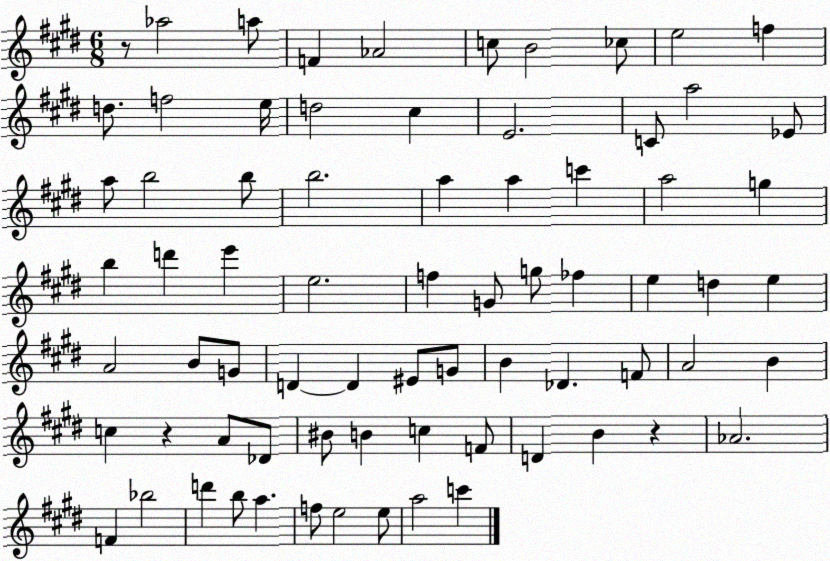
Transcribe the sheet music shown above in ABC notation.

X:1
T:
M:6/8
L:1/8
K:E
z _a4 =a | =F2 _A4 | =c B4 _c | e4 =f2 |
=d3/2 =f4 e/2 | =d4 c2 | E6 | =C a4 _E |
a b4 b | b6 | a2 a2 =c'2 | a4 =g2 |
b2 =d'2 e'2 | e6 | =f2 =G =g _f2 | e2 =d2 e2 |
A4 B =G | =D2- =D2 ^E =G | B2 _D3 =F | A4 B2 |
=c2 z2 A _D | ^B =B2 =c2 =F | =D2 B2 z2 | _A6 |
=F2 _b4 | =d'2 b a3 | =f e4 e | a4 =c'2 |]